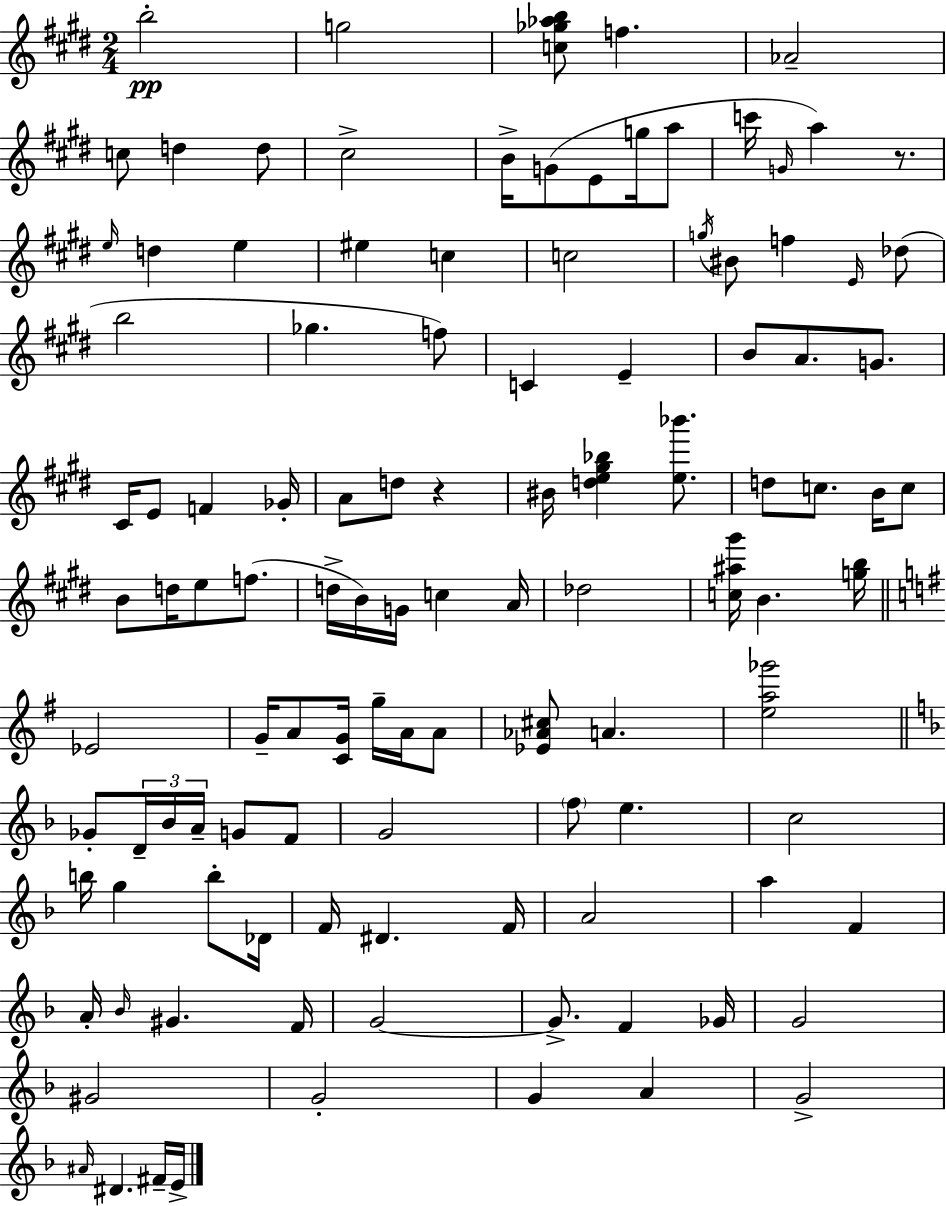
{
  \clef treble
  \numericTimeSignature
  \time 2/4
  \key e \major
  b''2-.\pp | g''2 | <c'' ges'' aes'' b''>8 f''4. | aes'2-- | \break c''8 d''4 d''8 | cis''2-> | b'16-> g'8( e'8 g''16 a''8 | c'''16 \grace { g'16 }) a''4 r8. | \break \grace { e''16 } d''4 e''4 | eis''4 c''4 | c''2 | \acciaccatura { g''16 } bis'8 f''4 \grace { e'16 }( des''8 | \break b''2 | ges''4. f''8) | c'4 e'4-- | b'8 a'8. g'8. | \break cis'16 e'8 f'4 ges'16-. | a'8 d''8 r4 | bis'16 <d'' e'' gis'' bes''>4 <e'' bes'''>8. | d''8 c''8. b'16 c''8 | \break b'8 d''16 e''8 f''8.( | d''16-> b'16) g'16 c''4 a'16 | des''2 | <c'' ais'' gis'''>16 b'4. <g'' b''>16 | \break \bar "||" \break \key e \minor ees'2 | g'16-- a'8 <c' g'>16 g''16-- a'16 a'8 | <ees' aes' cis''>8 a'4. | <e'' a'' ges'''>2 | \break \bar "||" \break \key d \minor ges'8-. \tuplet 3/2 { d'16-- bes'16 a'16-- } g'8 f'8 | g'2 | \parenthesize f''8 e''4. | c''2 | \break b''16 g''4 b''8-. des'16 | f'16 dis'4. f'16 | a'2 | a''4 f'4 | \break a'16-. \grace { bes'16 } gis'4. f'16 | g'2~ | g'8.-> f'4 ges'16 | g'2 | \break gis'2 | g'2-. | g'4 a'4 | g'2-> | \break \grace { ais'16 } dis'4. fis'16-- e'16-> | \bar "|."
}